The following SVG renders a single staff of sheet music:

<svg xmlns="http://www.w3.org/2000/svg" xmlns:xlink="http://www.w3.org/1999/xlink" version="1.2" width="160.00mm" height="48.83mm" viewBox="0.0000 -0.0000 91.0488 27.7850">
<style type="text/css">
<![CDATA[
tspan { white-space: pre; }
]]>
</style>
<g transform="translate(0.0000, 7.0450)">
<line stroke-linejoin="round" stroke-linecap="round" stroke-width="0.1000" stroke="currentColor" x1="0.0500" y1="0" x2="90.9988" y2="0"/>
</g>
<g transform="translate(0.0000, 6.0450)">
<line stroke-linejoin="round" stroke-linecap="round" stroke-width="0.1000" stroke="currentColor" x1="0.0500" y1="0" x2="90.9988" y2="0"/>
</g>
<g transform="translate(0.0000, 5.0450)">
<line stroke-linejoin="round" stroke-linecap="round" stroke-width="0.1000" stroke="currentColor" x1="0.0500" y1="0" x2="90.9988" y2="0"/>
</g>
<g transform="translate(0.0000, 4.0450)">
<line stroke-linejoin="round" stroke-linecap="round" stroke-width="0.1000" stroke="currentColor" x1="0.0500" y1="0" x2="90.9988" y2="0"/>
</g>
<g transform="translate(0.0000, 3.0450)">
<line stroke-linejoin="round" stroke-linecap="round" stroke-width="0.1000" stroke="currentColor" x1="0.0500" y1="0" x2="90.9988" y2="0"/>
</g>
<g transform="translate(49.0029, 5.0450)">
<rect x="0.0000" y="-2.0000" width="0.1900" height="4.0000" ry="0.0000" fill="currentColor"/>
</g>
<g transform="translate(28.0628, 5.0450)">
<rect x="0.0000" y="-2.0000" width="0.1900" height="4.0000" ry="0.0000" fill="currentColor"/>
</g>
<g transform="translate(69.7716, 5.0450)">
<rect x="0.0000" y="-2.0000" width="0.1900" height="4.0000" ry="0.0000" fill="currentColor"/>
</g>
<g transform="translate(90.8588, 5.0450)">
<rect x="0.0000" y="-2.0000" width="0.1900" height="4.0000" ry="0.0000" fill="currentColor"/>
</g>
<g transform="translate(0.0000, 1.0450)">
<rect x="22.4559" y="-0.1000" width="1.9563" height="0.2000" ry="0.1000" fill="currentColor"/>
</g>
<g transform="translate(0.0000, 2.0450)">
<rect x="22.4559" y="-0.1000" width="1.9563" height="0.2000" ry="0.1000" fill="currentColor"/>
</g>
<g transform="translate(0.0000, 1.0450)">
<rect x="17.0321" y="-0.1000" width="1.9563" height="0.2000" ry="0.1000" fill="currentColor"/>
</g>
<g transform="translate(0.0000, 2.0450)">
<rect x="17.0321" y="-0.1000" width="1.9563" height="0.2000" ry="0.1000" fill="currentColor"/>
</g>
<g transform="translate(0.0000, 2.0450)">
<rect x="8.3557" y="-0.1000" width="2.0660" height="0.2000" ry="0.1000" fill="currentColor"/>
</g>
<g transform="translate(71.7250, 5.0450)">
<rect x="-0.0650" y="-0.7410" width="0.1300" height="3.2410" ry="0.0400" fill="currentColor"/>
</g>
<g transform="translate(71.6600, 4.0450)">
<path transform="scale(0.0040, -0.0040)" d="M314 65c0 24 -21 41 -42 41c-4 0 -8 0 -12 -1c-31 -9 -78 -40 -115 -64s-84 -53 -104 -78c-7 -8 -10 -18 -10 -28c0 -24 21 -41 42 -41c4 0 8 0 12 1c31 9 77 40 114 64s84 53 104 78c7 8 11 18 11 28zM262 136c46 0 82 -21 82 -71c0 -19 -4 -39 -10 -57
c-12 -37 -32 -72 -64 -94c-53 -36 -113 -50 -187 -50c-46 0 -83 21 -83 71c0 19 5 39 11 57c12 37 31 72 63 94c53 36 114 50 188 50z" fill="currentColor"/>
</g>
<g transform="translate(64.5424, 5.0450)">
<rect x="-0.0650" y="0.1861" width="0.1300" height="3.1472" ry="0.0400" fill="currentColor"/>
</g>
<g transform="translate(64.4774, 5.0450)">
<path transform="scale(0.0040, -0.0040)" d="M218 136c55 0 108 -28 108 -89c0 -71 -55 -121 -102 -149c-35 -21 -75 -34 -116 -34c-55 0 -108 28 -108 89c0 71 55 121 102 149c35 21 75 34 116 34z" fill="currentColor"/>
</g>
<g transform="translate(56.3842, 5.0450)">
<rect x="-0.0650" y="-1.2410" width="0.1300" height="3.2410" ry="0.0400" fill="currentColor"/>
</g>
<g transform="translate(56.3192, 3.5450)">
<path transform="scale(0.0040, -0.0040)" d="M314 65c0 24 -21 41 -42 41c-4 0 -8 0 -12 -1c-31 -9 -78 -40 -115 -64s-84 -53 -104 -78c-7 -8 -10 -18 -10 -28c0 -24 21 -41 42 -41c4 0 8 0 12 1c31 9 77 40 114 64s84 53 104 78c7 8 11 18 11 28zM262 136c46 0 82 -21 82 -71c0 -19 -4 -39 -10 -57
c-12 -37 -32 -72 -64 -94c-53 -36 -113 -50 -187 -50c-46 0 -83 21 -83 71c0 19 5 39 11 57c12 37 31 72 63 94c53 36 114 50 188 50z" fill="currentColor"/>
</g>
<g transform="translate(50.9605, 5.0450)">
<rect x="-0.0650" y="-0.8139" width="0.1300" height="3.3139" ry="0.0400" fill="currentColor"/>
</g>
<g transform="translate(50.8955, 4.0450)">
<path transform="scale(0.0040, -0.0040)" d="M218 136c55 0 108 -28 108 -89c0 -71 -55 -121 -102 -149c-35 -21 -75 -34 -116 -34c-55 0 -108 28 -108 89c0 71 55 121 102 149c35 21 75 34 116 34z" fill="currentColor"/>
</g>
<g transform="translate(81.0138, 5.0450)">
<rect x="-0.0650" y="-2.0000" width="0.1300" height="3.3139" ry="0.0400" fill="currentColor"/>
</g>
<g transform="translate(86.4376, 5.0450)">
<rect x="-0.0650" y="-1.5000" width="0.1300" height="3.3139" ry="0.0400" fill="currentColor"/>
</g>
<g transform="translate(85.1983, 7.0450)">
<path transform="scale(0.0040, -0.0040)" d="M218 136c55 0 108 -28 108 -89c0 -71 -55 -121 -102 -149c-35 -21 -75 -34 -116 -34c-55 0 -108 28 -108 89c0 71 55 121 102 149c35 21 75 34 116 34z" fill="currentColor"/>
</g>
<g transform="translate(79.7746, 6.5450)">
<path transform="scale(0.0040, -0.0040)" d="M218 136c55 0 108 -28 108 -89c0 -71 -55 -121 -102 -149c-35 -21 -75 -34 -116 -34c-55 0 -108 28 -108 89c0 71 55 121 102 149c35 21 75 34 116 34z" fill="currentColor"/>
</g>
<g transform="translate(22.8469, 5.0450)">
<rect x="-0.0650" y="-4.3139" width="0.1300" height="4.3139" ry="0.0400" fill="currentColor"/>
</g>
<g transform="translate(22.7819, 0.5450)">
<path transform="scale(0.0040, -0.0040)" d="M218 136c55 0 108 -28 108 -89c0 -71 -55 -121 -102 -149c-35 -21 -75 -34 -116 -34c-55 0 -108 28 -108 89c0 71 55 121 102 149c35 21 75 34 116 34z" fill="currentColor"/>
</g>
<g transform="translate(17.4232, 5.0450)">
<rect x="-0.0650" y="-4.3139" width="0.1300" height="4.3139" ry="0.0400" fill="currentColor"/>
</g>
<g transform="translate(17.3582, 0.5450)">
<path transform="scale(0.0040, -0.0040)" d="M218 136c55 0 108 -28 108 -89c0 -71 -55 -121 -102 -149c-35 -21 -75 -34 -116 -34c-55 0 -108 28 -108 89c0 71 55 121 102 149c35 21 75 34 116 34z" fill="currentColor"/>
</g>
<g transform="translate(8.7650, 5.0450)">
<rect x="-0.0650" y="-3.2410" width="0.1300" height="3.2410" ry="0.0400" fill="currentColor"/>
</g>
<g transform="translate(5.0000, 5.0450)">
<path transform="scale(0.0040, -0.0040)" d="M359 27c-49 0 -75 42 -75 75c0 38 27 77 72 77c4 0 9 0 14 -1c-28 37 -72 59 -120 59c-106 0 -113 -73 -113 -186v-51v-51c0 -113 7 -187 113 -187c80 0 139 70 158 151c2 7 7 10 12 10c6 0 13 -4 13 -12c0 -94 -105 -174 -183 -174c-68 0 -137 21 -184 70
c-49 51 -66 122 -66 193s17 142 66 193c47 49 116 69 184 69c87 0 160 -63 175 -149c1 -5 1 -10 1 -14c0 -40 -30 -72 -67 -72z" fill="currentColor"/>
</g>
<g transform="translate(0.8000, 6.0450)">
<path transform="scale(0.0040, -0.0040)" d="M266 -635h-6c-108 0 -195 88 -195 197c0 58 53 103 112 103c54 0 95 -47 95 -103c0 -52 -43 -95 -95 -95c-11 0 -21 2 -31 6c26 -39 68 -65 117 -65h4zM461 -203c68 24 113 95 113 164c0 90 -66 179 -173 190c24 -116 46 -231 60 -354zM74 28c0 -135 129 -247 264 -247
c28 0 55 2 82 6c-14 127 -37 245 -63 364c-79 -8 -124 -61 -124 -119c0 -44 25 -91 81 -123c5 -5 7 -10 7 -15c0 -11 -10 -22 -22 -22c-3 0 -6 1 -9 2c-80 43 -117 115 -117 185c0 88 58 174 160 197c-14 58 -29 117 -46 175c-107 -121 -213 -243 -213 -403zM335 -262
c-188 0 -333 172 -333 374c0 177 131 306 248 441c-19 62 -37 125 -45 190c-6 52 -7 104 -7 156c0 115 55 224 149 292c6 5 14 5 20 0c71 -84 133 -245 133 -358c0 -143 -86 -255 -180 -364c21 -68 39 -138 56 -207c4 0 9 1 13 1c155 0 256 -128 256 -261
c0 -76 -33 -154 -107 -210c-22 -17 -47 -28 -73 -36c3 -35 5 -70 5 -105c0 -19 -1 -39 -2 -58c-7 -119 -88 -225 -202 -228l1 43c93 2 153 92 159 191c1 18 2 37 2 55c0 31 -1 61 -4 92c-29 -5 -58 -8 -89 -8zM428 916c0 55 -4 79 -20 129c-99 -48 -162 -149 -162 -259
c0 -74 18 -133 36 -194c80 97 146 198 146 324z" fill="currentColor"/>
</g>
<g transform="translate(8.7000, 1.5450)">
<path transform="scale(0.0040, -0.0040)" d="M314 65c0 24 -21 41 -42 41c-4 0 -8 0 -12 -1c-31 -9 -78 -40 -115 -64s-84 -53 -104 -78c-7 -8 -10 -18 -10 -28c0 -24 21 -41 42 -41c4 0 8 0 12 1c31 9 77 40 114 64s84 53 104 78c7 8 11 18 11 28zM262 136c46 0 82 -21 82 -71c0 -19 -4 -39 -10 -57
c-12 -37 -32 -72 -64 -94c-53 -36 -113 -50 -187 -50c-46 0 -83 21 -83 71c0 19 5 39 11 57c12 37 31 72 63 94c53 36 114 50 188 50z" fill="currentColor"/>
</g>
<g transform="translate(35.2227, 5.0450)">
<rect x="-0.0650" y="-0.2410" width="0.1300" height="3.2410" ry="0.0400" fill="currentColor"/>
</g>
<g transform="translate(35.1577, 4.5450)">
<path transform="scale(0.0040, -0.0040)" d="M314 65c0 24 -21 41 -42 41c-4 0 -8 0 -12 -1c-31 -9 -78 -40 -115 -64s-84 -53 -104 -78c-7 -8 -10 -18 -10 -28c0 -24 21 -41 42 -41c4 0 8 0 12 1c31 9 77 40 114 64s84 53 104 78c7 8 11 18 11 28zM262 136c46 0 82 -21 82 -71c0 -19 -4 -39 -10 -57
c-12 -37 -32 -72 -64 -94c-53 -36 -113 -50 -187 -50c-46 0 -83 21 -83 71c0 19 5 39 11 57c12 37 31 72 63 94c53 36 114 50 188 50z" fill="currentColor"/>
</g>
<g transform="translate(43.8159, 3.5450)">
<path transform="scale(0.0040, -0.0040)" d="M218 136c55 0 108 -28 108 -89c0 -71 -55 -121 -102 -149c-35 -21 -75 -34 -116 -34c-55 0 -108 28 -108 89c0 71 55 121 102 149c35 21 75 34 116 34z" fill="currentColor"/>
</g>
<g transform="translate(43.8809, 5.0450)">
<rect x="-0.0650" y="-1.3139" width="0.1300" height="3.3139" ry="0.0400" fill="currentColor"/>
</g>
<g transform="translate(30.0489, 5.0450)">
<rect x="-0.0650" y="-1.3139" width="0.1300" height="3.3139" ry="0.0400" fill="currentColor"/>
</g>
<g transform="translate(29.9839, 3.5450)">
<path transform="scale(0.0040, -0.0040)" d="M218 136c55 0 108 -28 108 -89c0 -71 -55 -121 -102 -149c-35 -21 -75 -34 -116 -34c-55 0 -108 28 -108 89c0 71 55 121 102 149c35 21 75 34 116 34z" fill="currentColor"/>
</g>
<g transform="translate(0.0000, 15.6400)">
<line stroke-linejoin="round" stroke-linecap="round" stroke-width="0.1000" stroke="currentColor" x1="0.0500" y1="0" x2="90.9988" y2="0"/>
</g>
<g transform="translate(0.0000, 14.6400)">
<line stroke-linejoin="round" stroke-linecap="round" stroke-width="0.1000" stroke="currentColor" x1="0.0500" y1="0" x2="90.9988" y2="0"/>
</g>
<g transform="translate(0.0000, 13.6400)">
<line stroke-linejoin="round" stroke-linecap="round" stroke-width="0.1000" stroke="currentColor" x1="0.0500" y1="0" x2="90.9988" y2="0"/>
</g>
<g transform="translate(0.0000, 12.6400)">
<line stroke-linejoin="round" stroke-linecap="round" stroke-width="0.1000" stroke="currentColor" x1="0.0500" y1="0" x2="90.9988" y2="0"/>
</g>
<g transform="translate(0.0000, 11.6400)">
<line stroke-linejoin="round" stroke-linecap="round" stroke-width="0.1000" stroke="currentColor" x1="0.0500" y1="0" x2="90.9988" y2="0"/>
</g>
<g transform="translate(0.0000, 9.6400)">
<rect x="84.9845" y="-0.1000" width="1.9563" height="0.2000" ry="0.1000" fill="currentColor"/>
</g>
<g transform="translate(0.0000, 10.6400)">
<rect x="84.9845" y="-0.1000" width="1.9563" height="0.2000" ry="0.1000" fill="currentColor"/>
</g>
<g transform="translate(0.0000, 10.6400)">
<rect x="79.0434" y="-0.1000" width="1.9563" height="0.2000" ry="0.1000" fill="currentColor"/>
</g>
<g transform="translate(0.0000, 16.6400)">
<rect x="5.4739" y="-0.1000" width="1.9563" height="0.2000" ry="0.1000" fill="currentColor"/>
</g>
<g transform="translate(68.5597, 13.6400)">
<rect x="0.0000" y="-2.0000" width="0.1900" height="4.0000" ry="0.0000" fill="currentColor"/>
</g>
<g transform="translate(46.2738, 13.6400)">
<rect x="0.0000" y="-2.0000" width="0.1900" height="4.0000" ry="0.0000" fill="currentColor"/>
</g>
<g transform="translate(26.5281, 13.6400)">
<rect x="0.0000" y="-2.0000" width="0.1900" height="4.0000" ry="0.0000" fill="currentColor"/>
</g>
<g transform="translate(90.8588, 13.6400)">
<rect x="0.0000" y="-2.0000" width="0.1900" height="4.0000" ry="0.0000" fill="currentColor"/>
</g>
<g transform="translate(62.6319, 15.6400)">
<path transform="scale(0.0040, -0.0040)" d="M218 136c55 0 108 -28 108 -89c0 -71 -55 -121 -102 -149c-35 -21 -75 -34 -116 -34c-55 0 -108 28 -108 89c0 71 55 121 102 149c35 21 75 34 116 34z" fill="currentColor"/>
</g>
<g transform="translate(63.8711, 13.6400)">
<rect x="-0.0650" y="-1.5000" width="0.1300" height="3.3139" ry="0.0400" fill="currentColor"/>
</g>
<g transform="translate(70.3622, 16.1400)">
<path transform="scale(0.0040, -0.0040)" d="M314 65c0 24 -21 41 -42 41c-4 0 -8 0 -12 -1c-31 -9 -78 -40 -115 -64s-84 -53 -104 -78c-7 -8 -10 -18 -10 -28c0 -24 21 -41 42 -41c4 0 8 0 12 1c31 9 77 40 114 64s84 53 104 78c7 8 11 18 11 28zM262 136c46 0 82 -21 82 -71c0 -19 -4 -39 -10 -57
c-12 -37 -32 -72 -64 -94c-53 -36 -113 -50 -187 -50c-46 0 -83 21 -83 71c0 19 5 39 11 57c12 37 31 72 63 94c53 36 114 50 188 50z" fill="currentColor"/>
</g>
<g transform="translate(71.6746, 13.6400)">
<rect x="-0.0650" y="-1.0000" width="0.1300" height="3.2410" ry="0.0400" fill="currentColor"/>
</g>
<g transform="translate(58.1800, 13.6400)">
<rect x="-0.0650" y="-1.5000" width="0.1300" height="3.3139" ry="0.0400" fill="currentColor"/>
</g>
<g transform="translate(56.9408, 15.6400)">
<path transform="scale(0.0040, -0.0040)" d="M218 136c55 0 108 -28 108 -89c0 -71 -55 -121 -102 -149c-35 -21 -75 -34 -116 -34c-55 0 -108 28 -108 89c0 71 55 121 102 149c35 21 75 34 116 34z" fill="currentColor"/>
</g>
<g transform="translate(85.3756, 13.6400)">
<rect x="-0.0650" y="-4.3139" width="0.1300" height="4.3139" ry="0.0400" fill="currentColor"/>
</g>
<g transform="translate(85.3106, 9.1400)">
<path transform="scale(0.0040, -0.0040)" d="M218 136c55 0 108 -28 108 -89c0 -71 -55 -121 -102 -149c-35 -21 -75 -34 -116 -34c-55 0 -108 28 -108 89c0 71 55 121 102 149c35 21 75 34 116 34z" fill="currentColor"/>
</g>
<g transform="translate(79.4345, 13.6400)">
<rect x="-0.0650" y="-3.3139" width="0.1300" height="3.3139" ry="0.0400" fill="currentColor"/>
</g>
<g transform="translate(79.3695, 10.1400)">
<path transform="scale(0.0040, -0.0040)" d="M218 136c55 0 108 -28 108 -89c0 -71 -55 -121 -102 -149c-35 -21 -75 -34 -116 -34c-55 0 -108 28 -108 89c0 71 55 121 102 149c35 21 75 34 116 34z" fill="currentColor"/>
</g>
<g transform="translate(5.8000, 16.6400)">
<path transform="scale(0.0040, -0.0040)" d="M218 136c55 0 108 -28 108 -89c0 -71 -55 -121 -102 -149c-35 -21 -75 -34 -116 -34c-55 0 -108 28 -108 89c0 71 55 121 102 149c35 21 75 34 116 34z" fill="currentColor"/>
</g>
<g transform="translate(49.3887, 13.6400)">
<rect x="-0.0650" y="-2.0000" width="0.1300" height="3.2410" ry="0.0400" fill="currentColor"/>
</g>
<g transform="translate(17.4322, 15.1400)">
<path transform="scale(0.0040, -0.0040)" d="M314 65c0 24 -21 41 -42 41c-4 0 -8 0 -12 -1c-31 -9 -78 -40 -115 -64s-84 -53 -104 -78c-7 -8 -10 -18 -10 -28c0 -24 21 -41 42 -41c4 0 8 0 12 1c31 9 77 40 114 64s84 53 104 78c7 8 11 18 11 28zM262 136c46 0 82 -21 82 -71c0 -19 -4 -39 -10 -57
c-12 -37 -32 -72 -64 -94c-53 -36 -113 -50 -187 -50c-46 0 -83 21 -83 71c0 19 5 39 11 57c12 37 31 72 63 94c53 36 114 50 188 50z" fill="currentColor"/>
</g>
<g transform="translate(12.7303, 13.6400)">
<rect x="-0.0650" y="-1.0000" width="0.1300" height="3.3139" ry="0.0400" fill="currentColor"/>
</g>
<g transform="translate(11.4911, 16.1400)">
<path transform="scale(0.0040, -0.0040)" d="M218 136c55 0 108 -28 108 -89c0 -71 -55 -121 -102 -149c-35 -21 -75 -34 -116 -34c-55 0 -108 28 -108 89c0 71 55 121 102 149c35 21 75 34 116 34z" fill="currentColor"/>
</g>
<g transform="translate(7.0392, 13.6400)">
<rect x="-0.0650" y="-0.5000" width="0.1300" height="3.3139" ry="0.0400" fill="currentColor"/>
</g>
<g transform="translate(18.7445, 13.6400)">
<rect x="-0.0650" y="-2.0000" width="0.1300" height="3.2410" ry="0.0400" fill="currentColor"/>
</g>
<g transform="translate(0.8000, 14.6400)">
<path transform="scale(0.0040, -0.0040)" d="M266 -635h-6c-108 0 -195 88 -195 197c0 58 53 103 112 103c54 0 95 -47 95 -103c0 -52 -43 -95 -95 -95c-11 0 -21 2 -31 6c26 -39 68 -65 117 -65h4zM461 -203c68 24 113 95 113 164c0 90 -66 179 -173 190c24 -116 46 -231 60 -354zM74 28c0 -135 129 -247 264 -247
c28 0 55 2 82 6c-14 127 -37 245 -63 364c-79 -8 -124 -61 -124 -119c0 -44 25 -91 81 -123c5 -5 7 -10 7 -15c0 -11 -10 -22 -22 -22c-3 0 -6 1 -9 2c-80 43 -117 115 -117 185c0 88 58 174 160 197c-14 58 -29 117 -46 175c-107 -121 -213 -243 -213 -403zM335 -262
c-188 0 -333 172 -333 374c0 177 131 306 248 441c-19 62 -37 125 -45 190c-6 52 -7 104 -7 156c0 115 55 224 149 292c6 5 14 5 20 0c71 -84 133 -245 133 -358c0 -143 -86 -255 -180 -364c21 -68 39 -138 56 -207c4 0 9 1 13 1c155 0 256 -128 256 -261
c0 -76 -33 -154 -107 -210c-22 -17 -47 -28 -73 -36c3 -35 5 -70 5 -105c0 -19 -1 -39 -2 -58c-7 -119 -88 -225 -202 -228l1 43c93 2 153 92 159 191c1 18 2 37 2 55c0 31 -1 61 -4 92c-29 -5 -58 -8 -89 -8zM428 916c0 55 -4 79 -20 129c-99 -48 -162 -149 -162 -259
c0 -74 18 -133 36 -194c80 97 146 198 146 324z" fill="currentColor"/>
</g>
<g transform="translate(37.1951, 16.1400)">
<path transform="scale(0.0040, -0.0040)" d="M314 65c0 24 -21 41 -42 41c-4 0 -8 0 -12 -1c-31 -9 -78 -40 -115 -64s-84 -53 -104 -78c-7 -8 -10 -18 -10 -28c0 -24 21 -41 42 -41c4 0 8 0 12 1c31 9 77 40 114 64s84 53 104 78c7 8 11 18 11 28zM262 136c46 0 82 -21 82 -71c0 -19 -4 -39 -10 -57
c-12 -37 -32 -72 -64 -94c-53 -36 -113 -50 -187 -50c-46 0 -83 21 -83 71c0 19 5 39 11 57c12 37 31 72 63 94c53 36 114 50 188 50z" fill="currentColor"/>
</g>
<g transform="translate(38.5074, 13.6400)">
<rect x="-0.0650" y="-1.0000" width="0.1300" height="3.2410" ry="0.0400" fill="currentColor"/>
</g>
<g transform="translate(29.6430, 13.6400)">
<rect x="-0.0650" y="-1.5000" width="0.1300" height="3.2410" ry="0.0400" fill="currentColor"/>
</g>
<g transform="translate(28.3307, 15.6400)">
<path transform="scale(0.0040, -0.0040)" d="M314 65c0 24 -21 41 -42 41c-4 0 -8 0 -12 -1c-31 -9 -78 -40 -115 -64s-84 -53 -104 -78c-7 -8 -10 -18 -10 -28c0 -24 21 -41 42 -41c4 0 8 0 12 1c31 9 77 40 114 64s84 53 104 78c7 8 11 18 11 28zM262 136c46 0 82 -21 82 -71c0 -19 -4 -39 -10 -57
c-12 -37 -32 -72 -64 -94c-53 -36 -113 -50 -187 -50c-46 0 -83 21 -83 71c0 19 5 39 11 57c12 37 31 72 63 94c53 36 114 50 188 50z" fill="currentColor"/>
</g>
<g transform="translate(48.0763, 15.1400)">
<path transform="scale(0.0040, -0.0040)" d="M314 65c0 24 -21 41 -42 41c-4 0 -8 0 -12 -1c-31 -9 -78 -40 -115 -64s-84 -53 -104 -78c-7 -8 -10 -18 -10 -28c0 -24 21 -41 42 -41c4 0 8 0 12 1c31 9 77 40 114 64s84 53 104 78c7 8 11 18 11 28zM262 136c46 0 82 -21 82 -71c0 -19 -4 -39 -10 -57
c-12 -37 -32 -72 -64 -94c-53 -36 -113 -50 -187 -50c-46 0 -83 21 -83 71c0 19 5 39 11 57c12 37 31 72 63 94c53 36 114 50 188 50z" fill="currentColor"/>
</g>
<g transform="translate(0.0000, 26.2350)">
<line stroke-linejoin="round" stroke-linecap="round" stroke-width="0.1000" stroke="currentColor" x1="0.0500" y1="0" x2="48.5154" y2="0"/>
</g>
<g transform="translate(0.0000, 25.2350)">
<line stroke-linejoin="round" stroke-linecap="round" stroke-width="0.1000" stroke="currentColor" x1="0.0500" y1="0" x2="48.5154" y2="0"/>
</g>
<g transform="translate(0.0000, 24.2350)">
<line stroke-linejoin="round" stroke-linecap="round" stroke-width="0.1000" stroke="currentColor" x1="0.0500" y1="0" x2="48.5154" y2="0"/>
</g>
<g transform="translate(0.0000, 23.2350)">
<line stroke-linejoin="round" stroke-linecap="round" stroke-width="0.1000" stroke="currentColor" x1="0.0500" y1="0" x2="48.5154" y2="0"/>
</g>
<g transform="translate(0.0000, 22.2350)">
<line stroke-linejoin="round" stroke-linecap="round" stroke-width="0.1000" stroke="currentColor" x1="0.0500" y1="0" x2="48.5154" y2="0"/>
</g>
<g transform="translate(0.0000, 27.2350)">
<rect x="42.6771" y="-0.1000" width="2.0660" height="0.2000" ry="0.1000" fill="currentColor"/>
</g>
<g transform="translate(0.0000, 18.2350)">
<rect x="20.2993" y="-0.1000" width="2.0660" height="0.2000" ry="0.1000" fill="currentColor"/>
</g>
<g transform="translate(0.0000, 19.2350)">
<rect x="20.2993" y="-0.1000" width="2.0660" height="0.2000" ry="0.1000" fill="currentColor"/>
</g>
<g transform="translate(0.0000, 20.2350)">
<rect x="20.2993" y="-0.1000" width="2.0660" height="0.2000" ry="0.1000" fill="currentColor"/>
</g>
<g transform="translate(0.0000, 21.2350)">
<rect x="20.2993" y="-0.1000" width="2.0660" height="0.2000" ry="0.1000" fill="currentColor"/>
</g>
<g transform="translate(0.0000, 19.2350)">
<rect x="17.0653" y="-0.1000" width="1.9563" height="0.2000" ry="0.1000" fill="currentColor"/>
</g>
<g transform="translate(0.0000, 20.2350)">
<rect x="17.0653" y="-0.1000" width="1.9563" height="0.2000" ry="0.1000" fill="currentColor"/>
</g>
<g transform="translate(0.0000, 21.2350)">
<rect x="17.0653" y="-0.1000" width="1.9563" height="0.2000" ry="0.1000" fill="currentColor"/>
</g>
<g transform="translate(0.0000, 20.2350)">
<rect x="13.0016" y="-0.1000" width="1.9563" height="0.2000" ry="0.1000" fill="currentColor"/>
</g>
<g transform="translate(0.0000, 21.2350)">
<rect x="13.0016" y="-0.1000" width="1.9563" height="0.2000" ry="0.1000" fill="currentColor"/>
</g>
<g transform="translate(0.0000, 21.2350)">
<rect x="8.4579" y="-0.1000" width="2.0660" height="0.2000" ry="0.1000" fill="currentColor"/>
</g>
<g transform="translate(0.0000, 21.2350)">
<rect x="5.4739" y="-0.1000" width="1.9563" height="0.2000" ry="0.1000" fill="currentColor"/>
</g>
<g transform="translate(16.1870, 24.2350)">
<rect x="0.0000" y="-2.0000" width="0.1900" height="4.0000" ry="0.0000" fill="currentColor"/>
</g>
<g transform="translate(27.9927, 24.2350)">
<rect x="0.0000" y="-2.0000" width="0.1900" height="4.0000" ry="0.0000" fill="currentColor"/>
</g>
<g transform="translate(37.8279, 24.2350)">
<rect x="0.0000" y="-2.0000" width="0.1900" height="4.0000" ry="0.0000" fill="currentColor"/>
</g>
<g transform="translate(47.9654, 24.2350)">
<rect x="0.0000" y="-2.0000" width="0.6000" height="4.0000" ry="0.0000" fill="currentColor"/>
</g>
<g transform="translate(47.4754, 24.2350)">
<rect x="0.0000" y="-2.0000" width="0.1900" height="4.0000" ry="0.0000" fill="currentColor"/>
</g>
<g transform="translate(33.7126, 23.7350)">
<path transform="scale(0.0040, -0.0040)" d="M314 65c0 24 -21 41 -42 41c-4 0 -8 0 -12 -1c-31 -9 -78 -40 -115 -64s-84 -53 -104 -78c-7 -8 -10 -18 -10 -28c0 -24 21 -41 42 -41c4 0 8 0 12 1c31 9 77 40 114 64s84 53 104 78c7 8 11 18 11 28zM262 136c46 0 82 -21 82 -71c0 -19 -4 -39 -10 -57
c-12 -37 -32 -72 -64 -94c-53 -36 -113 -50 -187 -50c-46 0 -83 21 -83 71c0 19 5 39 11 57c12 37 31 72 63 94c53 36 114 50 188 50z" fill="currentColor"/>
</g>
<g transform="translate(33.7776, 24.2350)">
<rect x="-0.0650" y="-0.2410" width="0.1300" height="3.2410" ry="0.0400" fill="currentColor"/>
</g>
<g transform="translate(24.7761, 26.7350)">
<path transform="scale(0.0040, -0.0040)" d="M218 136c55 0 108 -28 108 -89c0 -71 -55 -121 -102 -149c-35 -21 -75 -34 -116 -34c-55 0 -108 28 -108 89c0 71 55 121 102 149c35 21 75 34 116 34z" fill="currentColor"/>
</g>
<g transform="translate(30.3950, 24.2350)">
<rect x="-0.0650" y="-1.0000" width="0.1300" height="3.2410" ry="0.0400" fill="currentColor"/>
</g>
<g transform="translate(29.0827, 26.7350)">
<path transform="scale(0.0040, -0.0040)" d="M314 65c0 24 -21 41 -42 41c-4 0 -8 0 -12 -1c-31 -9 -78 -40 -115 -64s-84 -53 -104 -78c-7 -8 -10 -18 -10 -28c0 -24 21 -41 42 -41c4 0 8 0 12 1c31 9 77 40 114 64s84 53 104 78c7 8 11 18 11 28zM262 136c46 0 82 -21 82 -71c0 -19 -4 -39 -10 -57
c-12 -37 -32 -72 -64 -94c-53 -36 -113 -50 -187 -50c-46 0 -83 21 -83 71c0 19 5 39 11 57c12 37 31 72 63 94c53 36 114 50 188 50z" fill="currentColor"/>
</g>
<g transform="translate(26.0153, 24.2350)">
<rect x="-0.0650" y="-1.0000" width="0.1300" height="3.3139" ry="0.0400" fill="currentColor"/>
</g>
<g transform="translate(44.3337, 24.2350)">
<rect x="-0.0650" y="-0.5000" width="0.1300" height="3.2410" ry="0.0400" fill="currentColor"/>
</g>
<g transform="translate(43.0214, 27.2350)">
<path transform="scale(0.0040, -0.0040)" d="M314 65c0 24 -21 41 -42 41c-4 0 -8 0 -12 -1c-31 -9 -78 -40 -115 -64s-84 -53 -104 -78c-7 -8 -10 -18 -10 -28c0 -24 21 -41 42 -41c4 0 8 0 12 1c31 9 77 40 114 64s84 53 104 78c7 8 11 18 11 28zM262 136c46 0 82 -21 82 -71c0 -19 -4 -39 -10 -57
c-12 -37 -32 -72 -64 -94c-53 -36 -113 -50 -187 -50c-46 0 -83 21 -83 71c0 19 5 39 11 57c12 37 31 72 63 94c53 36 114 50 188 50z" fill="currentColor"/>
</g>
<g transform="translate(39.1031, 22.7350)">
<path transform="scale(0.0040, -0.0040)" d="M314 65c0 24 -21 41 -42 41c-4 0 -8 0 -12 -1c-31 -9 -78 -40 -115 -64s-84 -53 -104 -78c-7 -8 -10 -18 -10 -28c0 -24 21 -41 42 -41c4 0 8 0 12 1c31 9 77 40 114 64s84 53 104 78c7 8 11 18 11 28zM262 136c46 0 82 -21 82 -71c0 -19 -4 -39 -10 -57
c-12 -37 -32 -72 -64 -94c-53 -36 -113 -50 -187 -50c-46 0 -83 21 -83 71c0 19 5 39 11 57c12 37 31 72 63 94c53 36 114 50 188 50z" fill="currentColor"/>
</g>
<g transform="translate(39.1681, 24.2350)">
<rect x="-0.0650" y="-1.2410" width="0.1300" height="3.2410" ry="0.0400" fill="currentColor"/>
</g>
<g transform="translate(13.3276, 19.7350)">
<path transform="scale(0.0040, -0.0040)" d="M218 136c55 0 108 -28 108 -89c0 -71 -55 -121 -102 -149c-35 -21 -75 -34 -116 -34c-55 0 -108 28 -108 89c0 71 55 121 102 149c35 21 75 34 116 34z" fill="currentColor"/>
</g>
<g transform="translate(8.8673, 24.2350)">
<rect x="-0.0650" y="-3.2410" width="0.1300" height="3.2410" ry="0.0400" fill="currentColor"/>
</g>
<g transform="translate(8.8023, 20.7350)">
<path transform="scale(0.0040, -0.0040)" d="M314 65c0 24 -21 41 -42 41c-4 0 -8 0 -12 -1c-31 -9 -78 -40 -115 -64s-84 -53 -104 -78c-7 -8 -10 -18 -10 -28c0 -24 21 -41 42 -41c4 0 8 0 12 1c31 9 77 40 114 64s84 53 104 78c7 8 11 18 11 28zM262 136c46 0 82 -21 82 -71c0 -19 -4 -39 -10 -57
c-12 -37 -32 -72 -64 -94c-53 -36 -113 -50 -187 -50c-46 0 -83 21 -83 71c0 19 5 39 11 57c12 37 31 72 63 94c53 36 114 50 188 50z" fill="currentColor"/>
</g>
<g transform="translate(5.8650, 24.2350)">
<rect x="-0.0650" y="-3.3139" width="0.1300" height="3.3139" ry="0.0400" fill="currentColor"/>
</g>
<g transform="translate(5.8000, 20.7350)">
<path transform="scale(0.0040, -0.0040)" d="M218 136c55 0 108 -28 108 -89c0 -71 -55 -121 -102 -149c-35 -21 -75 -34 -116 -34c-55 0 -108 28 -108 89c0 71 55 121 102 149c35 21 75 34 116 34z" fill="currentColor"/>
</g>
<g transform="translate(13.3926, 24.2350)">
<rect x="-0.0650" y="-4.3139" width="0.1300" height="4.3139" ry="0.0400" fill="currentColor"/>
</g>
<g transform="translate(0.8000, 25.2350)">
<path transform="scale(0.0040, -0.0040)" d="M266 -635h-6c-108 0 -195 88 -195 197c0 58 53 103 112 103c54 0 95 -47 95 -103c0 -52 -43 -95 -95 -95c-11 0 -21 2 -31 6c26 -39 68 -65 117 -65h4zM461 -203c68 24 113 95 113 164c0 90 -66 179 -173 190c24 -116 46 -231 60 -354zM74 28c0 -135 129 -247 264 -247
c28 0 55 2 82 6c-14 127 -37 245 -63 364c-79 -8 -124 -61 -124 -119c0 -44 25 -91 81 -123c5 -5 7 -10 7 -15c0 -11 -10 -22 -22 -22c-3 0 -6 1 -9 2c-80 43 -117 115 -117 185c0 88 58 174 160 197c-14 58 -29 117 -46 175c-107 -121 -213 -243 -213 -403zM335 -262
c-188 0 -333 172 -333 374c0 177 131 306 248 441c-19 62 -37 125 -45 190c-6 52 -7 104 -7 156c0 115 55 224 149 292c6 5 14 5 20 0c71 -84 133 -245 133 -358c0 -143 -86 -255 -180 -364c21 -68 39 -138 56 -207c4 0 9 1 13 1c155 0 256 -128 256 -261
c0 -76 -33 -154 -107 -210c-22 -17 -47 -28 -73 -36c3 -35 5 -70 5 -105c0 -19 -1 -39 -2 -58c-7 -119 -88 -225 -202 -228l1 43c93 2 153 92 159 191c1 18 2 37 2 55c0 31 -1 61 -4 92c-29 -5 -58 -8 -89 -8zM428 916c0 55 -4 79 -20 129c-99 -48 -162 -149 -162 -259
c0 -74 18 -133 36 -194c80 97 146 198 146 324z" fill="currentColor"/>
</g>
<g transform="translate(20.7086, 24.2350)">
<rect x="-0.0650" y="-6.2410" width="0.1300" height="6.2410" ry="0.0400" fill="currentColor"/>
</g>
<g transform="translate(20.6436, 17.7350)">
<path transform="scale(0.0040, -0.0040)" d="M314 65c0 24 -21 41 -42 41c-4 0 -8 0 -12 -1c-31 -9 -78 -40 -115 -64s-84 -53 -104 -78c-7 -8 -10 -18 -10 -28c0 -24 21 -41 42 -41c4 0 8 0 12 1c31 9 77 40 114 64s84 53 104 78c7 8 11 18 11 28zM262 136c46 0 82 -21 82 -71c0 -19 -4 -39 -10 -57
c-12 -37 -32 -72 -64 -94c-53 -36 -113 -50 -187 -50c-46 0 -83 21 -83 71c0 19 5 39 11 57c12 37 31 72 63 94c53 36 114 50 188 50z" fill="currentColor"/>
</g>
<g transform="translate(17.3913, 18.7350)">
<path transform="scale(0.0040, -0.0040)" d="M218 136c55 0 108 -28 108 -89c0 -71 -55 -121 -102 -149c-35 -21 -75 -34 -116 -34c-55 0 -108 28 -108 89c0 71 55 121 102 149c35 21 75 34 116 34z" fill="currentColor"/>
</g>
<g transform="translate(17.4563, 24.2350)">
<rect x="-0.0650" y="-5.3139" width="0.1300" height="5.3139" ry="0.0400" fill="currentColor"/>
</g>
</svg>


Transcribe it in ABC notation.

X:1
T:
M:C
L:1/8
K:C
b4 d'2 d'2 | e2 c4 e2 | d2 e4 B2 | d4 F2 E2 |
C2 D2 F4 | E4 D4 | F4 E2 E2 | D4 b2 d'2 |
b2 b4 d'2 | f'2 a'4 D2 | D4 c4 | e4 C4 |]